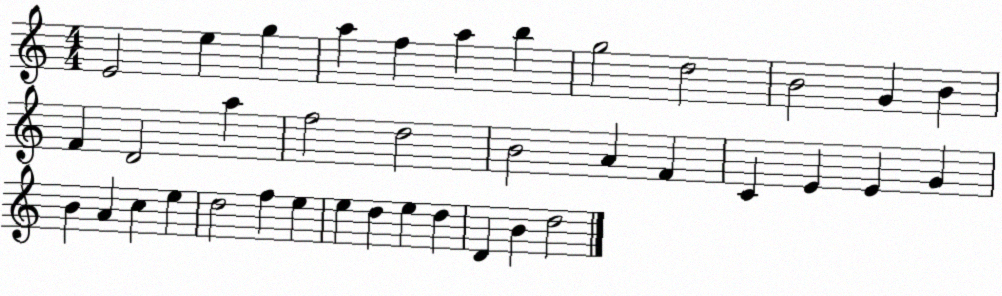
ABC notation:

X:1
T:
M:4/4
L:1/8
K:C
E4 e2 g2 | a2 f2 a2 b2 | g4 d4 | B4 G2 B2 |
F2 D4 a2 | f4 d4 | B4 A2 F2 | C2 E2 E2 G2 |
B2 A2 c2 e2 | d4 f2 e2 | e2 d2 e2 d2 | D2 B2 d4 |]